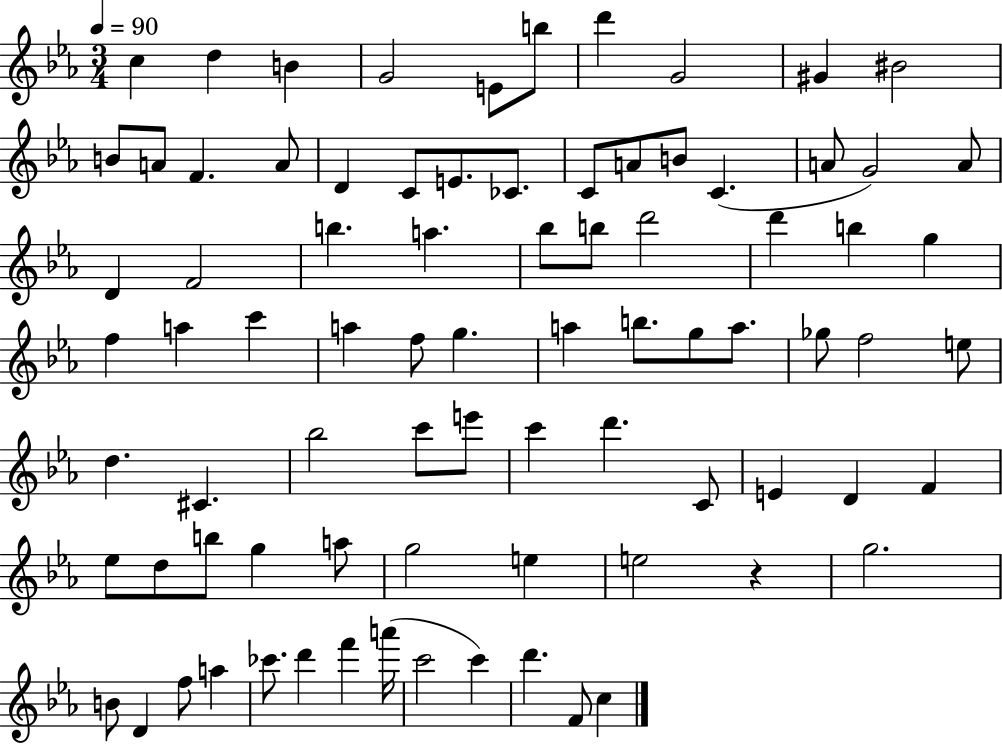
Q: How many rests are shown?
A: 1